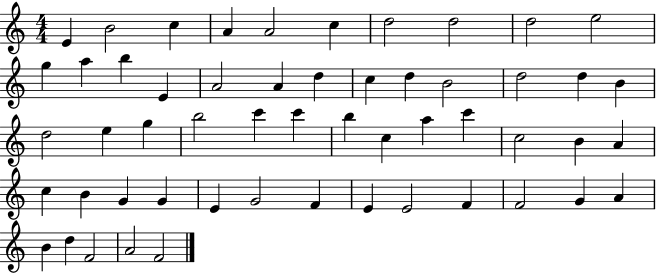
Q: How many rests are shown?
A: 0